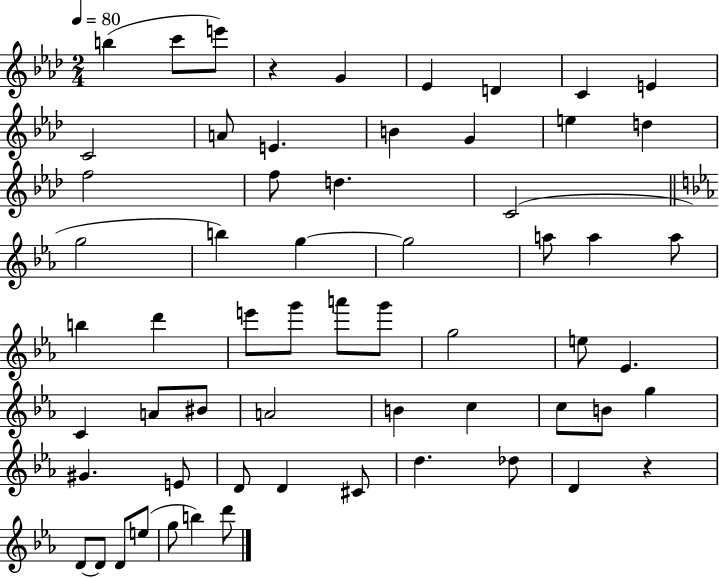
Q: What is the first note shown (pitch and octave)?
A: B5